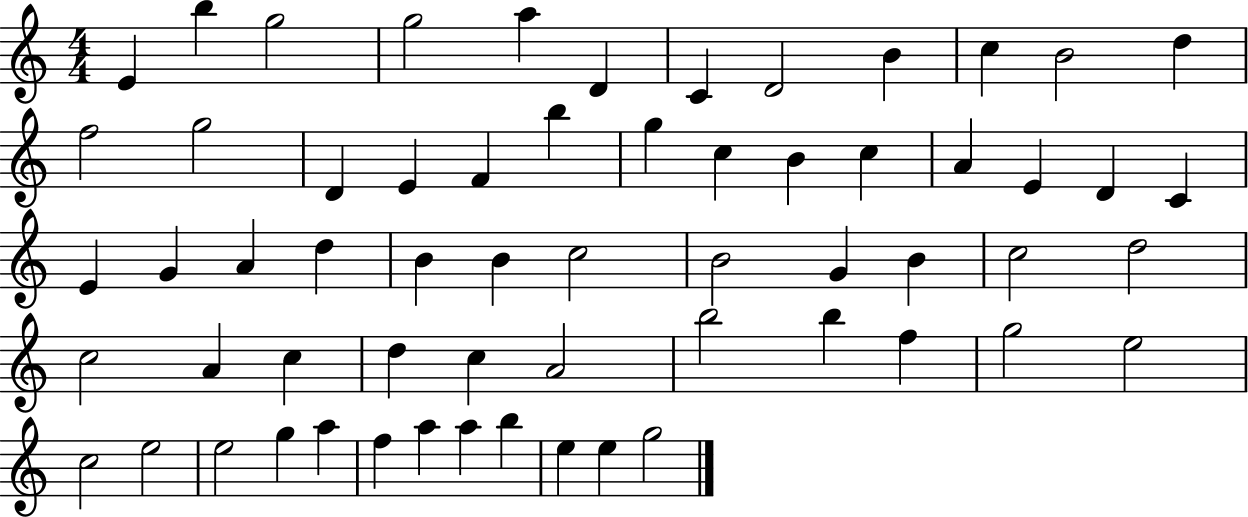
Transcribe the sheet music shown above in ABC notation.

X:1
T:
M:4/4
L:1/8
K:C
E2 b2 g4 | g4 a2 D2 | C2 D4 B2 | c2 B4 d2 |
f4 g4 | D2 E2 F2 b2 | g2 c2 B2 c2 | A2 E2 D2 C2 |
E2 G2 A2 d2 | B2 B2 c4 | B4 G2 B2 | c4 d4 |
c4 A2 c2 | d2 c2 A4 | b4 b2 f2 | g4 e4 |
c4 e4 | e4 g2 a2 | f2 a2 a2 b2 | e2 e2 g4 |]